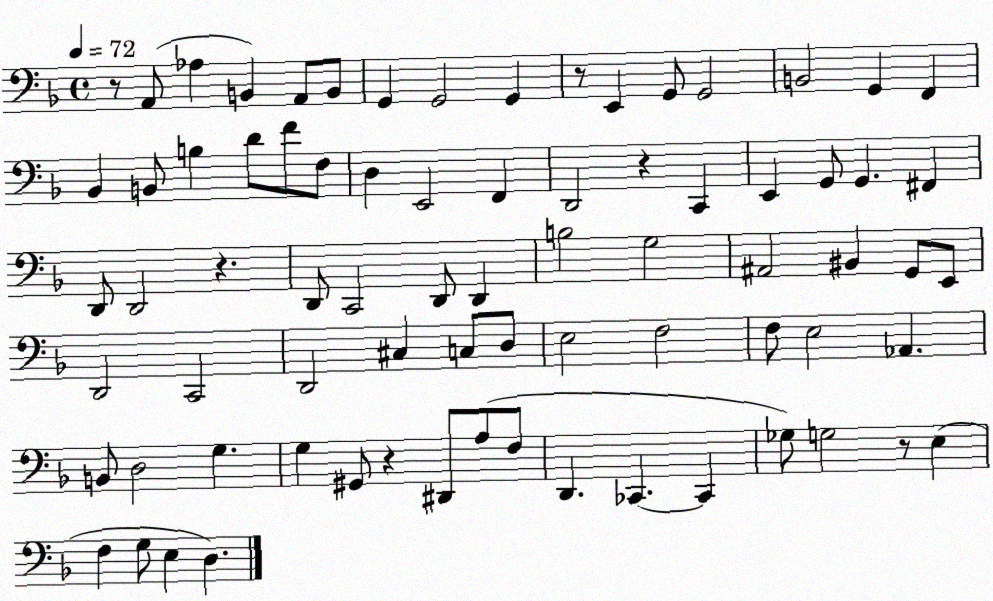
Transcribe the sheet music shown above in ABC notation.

X:1
T:
M:C
L:1/8
Q:1/4=72
K:F clef=bass
z (A,, _A,2 =B,,2) =A,, =B,, | G,,2 G,,4 G,,2 | z E,,2 G,, G,,4 | =B,,4 G,,2 F,,2 |
B,,2 =B,, =B,2 D F F, | D,2 E,,4 F,,2 | D,,4 z2 C,,2 | E,,2 G,, G,,3 ^F,,2 |
D,, D,,4 z3 | D,, C,,4 D,, D,,2 | =B,4 G,4 | ^A,,4 ^B,,2 G,, E,, |
D,,4 C,,4 | D,,4 ^C,2 =C, D, | E,4 F,4 | F, E,4 _A,,3 |
=B,, D,4 G,3 | G,2 ^G,, z2 ^D,, (A, F, | D,,3 _C,,3- _C,,2 | _G,) =G,4 z (E,2 |
F,2 G, E,2 D,3) |]